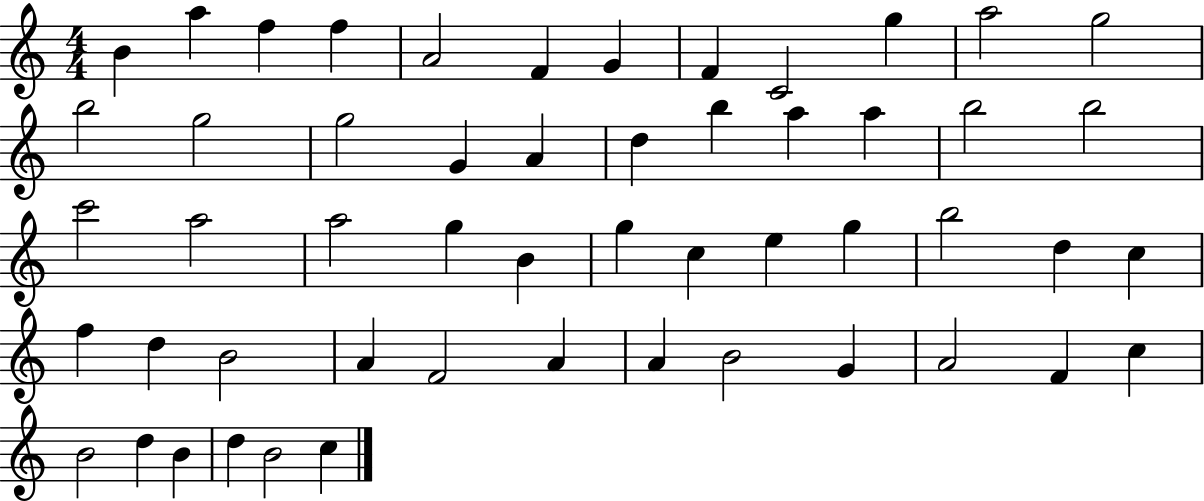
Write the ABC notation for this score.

X:1
T:
M:4/4
L:1/8
K:C
B2 a2 f2 f2 | A4 F2 G2 | F2 C4 g2 | a4 g4 |
b4 g4 | g4 G2 A2 | d2 b2 a2 a2 | b4 b4 |
c'4 a4 | a4 g2 B2 | g2 c2 e2 g2 | b4 d2 c2 |
f2 d2 B4 | A2 F4 A2 | A2 B4 G2 | A4 F2 c2 |
B4 d2 B2 | d2 B4 c2 |]